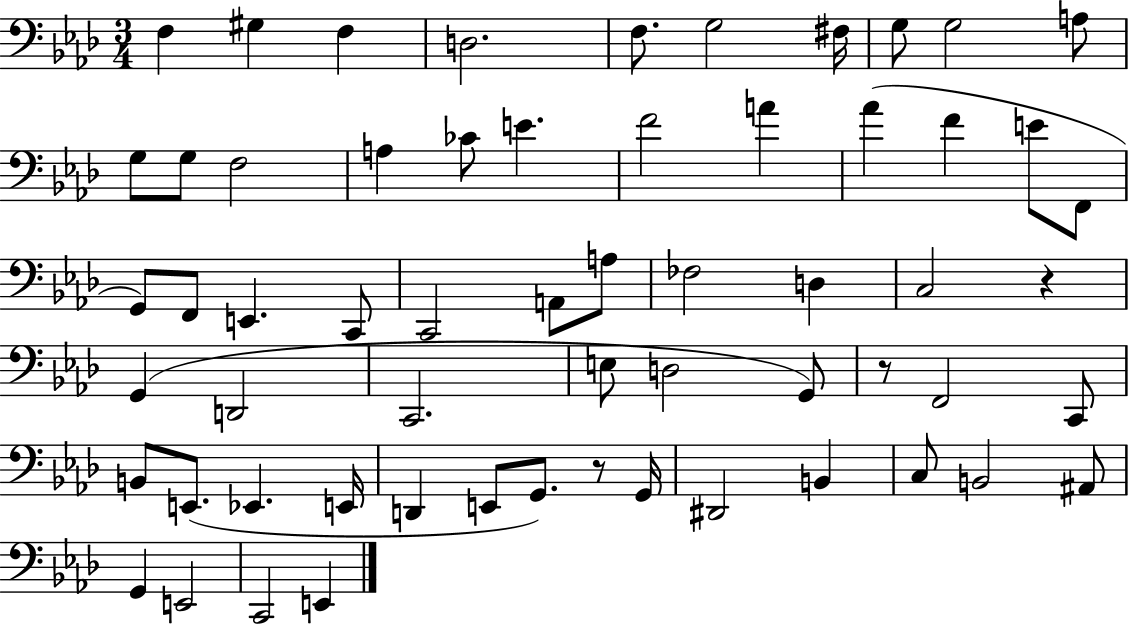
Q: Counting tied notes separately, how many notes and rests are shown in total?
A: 60